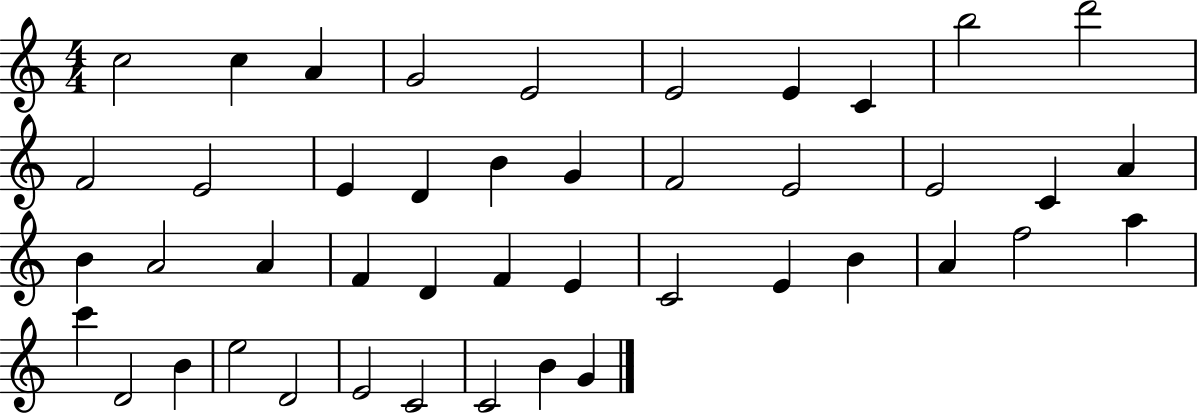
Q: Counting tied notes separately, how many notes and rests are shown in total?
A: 44